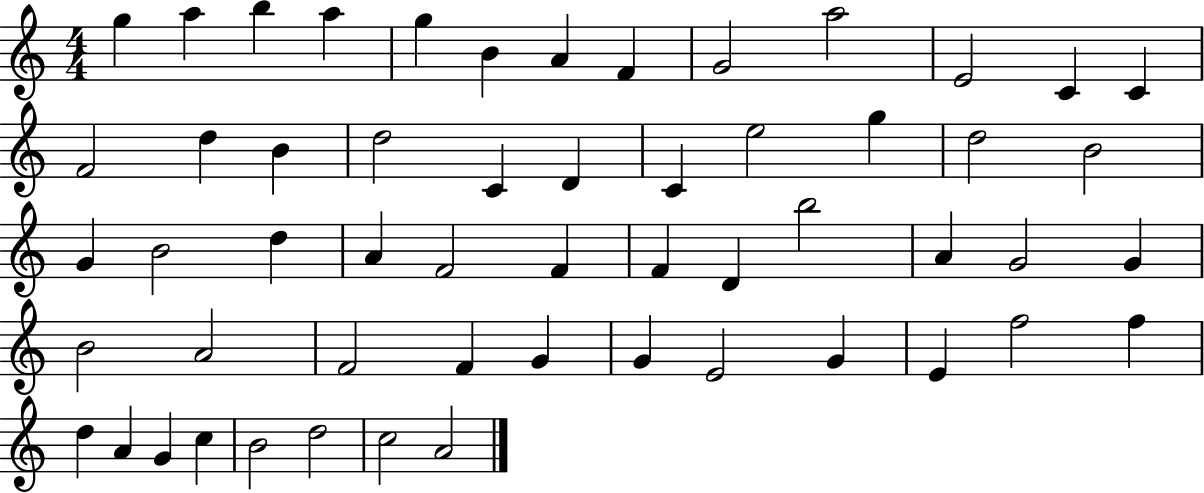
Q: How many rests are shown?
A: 0